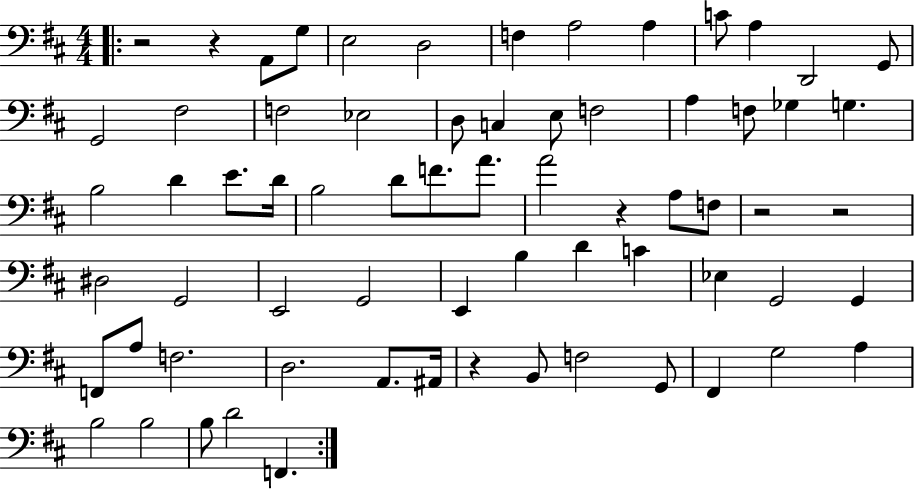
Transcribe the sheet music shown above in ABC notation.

X:1
T:
M:4/4
L:1/8
K:D clef=bass
|: z4 z2 A,, G, | E,4 D,4 | =F,2 A,4 A,2 | =C A,2 D,,4 G,, |
G,,4 F,4 | =F,4 _E,4 | D, =C,2 E, =F,4 | A,2 =F, _G,2 =G,3 |
B,4 D2 E3/2 D/2 | B,4 D =F3/2 A3/2 | A4 z2 A, =F, | z4 z4 |
^D,4 G,,4 | E,,4 G,,4 | E,,2 B,2 D2 =C2 | _E,2 G,,4 G,,2 |
=F,, A, =F,6 | D,6 A,,3/2 ^A,,/2 | z2 B,, =F,4 G,, | F,,2 G,4 A,2 |
B,4 B,4 | B, D4 =F,,3 :|